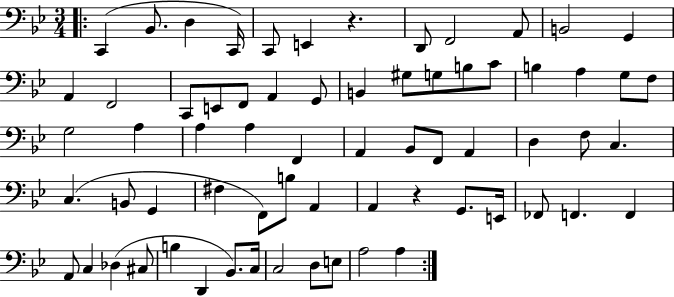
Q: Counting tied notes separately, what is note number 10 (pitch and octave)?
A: B2